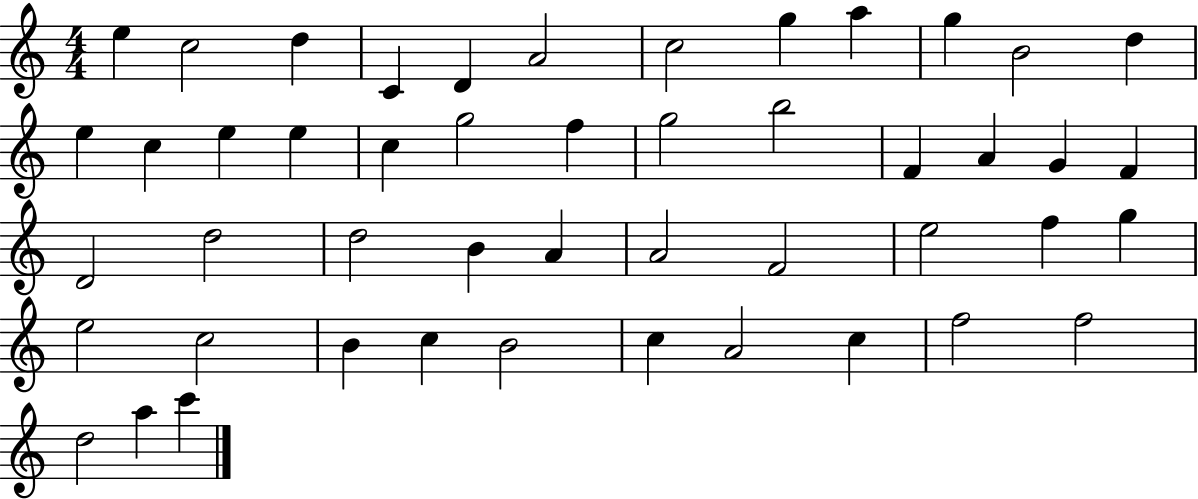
X:1
T:
M:4/4
L:1/8
K:C
e2 c4 d2 | C2 D2 A4 | c4 g2 a2 | g2 B4 d2 |
e2 c2 e2 e2 | c2 g4 f2 | g4 b4 | F2 A2 G2 F2 |
D4 d4 | d4 B2 A2 | A4 F4 | e4 f2 g2 |
e4 c4 | B2 c2 B4 | c2 A4 c2 | f4 f4 |
d4 a2 c'2 |]